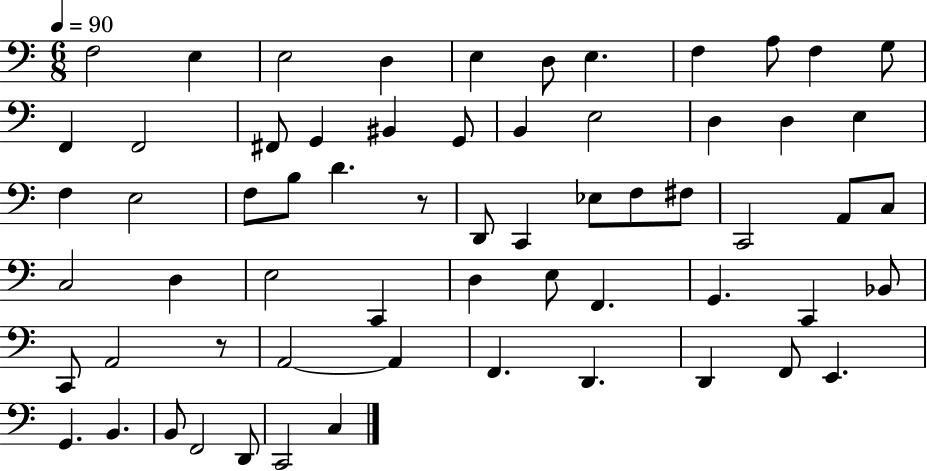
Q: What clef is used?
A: bass